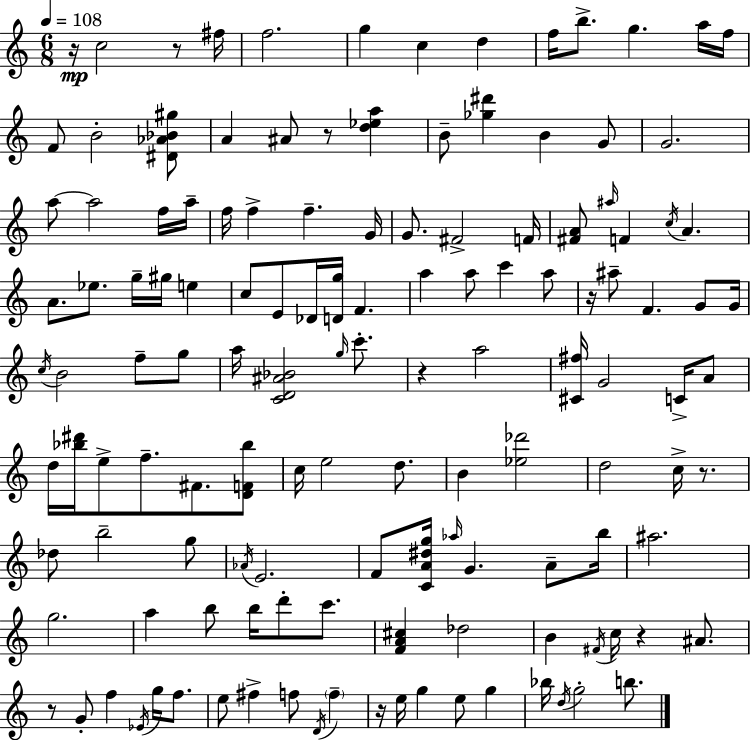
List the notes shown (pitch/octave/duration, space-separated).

R/s C5/h R/e F#5/s F5/h. G5/q C5/q D5/q F5/s B5/e. G5/q. A5/s F5/s F4/e B4/h [D#4,Ab4,Bb4,G#5]/e A4/q A#4/e R/e [D5,Eb5,A5]/q B4/e [Gb5,D#6]/q B4/q G4/e G4/h. A5/e A5/h F5/s A5/s F5/s F5/q F5/q. G4/s G4/e. F#4/h F4/s [F#4,A4]/e {A#5/s} F4/q {C5/s} A4/q. A4/e. Eb5/e. G5/s G#5/s E5/q C5/e E4/e Db4/s [D4,G5]/s F4/q. A5/q A5/e C6/q A5/e R/s A#5/e F4/q. G4/e G4/s {C5/s} B4/h F5/e G5/e A5/s [C4,D4,A#4,Bb4]/h {G5/s} C6/e. R/q A5/h [C#4,F#5]/s G4/h C4/s A4/e D5/s [Bb5,D#6]/s E5/e F5/e. F#4/e. [D4,F4,Bb5]/e C5/s E5/h D5/e. B4/q [Eb5,Db6]/h D5/h C5/s R/e. Db5/e B5/h G5/e {Ab4/s} E4/h. F4/e [C4,A4,D#5,G5]/s {Ab5/s} G4/q. A4/e B5/s A#5/h. G5/h. A5/q B5/e B5/s D6/e C6/e. [F4,A4,C#5]/q Db5/h B4/q {F#4/s} C5/s R/q A#4/e. R/e G4/e F5/q {Eb4/s} G5/s F5/e. E5/e F#5/q F5/e {D4/s} F5/q R/s E5/s G5/q E5/e G5/q Bb5/s {D5/s} G5/h B5/e.